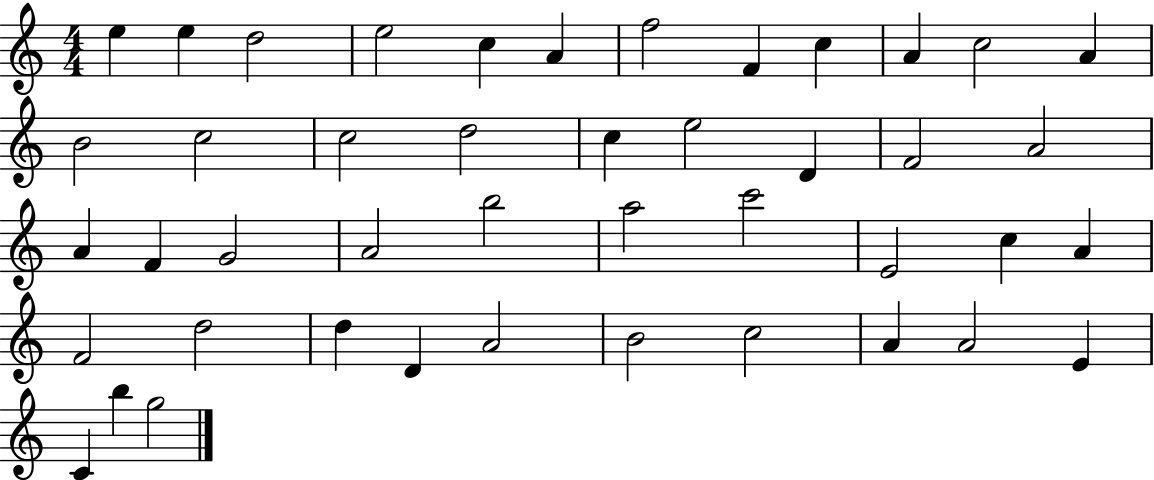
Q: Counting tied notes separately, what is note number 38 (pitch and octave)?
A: C5